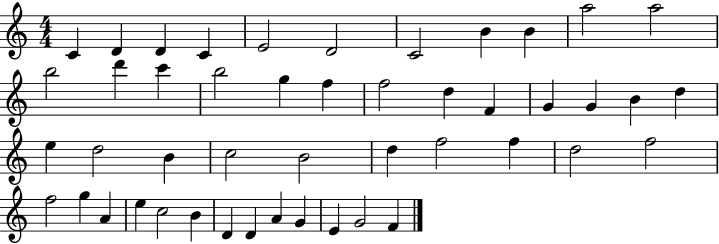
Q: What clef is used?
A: treble